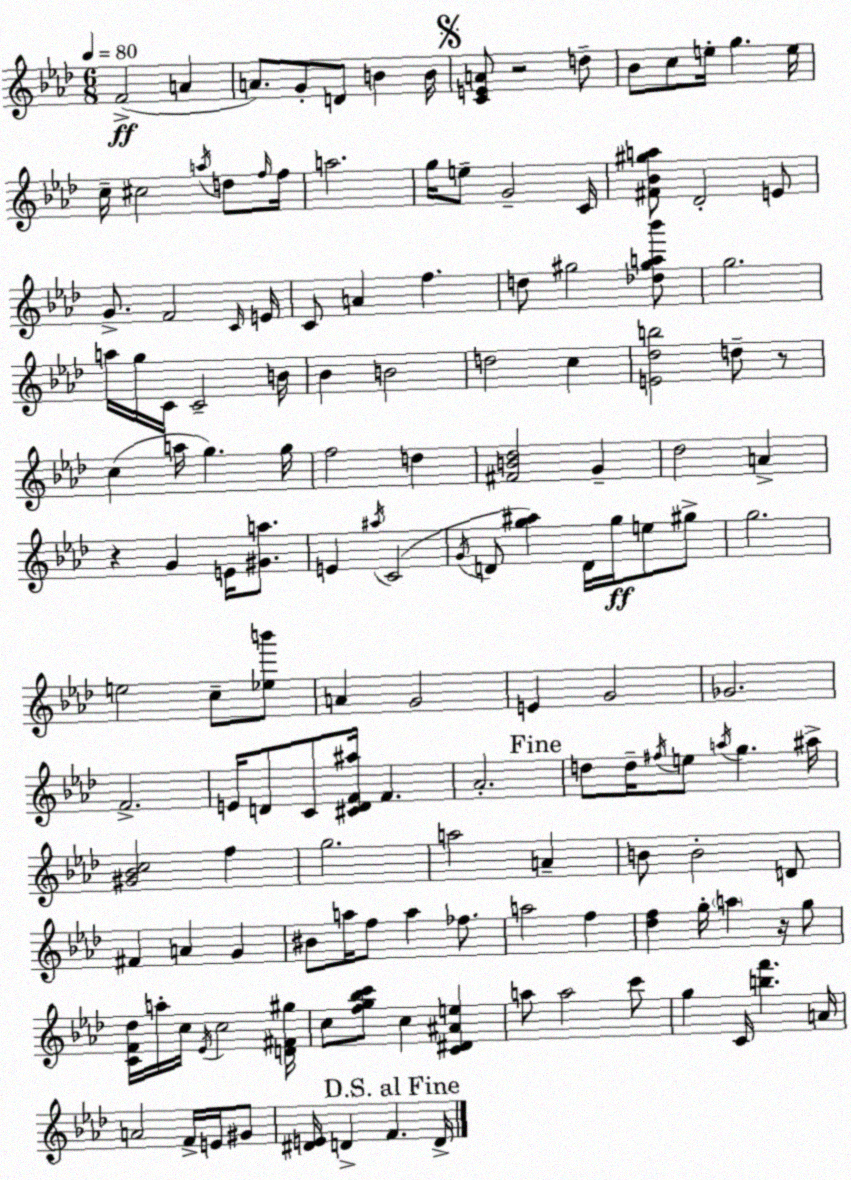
X:1
T:
M:6/8
L:1/8
Q:1/4=80
K:Fm
(!ff!!accent!F4 =A2 | =A3/2) .G =D =B2 =B/2 !segno!| [C=E=A] z4 !tenuto!=d | B c .=e/2 g3 =e/2 |
!tenuto!c/2 ^c4 {/=a/2} =d {f/2} f/2 | =a6 | g/2 !tenuto!=e !tenuto!G4 C/2 | [^FB^g=a] .D4 =E |
!accent!G3/2 F4 {C/2} =E/2 | C =A2 f3 | =d ^g4 [_d^g=ab'] | g6 |
=a/2 g/2 C/2 !tenuto!C4 =B/2 | B2 =B4 | =d4 c2 | [=Ed=b]4 !tenuto!=d z |
(c2 =a/2 g3) g/2 | f4 =d2 | [^F=Bd]4 !tenuto!G2 | d4 !accent!=A2 |
z2 G2 =E/2 [^G=a]3/2 | =E2 {/^a/2} (C4 | {/G/2} =D [g^a]2) =D/2 !ff!g/2 =e !accent!^g | g6 |
=e4 !tenuto!c [_e=b'] | =A2 G4 | =E2 G4 | _G6 |
!accent!F6 | =E/2 =D C [^C=DF^a]/2 F3 | .A6 "^Fine"| =d !tenuto!=d/2 {/^f/2} =e {/=a/2} g3 !accent!^a/2 |
[^GBc]4 f2 | g6 | =a4 !tenuto!=A2 | =B .=B4 =D |
^F2 =A2 G2 | ^B =a/2 f =a2 _f3/2 | =a4 f2 | [df]2 .g/2 =a2 z/2 g |
[CFd]/2 .=a/2 c/2 {/E/2} c4 [=D^F^g]/2 | c [fgbc'] c2 [C^D^A=e]2 | =a =a4 c' | g2 C/2 [=bf']3 =A/2 |
=A4 !accent!F/2 =E/2 ^G | [^D=E]/2 !accent!=D2 F3 !accent!=D/2 "^D.S. al Fine"|]